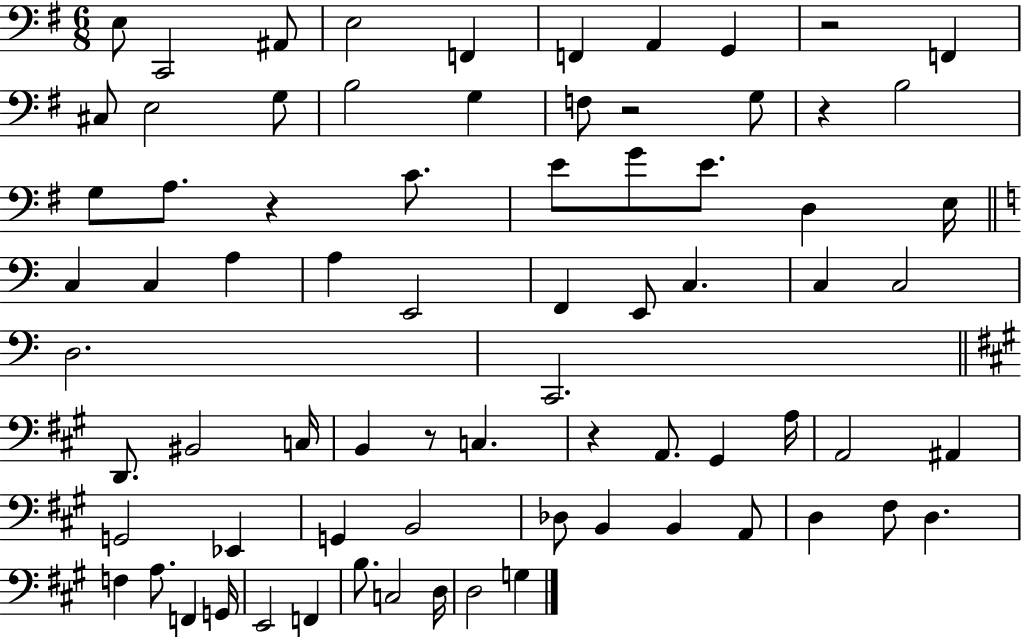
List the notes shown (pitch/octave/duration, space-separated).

E3/e C2/h A#2/e E3/h F2/q F2/q A2/q G2/q R/h F2/q C#3/e E3/h G3/e B3/h G3/q F3/e R/h G3/e R/q B3/h G3/e A3/e. R/q C4/e. E4/e G4/e E4/e. D3/q E3/s C3/q C3/q A3/q A3/q E2/h F2/q E2/e C3/q. C3/q C3/h D3/h. C2/h. D2/e. B#2/h C3/s B2/q R/e C3/q. R/q A2/e. G#2/q A3/s A2/h A#2/q G2/h Eb2/q G2/q B2/h Db3/e B2/q B2/q A2/e D3/q F#3/e D3/q. F3/q A3/e. F2/q G2/s E2/h F2/q B3/e. C3/h D3/s D3/h G3/q